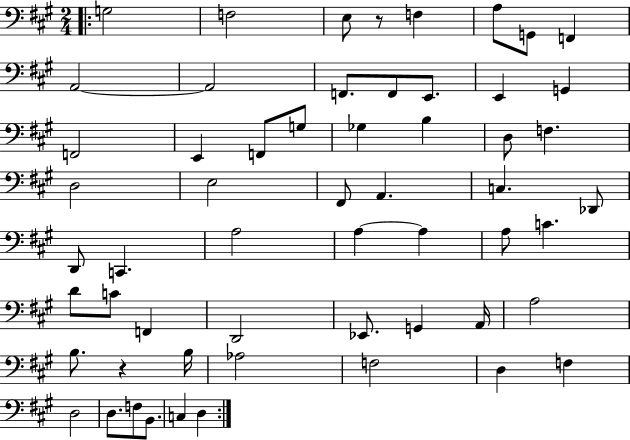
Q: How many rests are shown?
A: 2